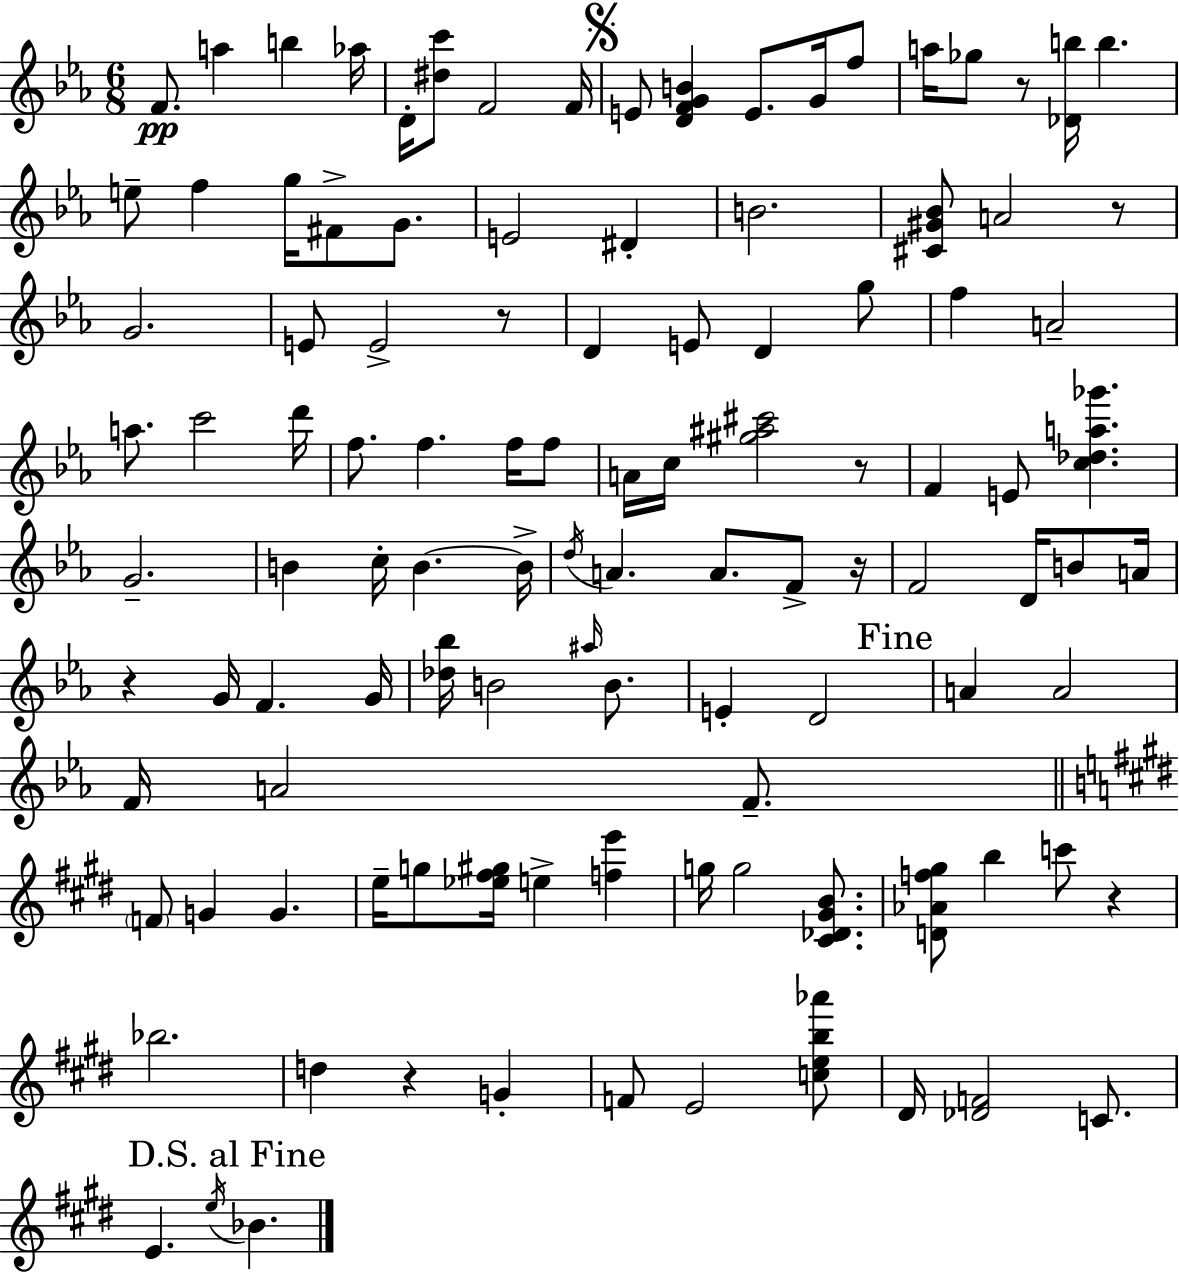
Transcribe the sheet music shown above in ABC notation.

X:1
T:
M:6/8
L:1/8
K:Eb
!pp!F3/2 =a2 =b2 _a/2 | .D/2 [^dc'] F4 F/2 !segno!| =E [DFG=B]2 =E3/2 G/2 f | =a/2 _g z [_D=b]/2 =b3 |
!tenuto!=e f2 g/2 !accent!^F G3/2 | =E4 .^D2 | =B6 | [^C^GB] =A4 z |
G6 | =E !accent!=E4 z | D2 =E D2 g | f2 !tenuto!=A4 |
=a3/2 c'4 d'/2 | f3/2 f3 f/2 f | =A/2 c/2 [^g^a^c']4 z | F2 =E [c_d=a_g']3 |
!tenuto!G6 | =B2 .c/2 =B3- !accent!=B/2 | {/d/2} =A3 =A3/2 !accent!F z/2 | F4 D/2 =B =A/2 |
z2 G/2 F3 G/2 | [_db]/2 =B4 {^a/2} =B3/2 | .=E2 D4 "^Fine"| =A2 =A4 |
F/2 =A4 !tenuto!F3/2 ||
K:E
=F =G2 =G3 | !tenuto!e/2 =g [_ef^g]/2 !accent!=e2 [=f=e']2 | =g/2 =g4 [C_D^GB]3/2 | [=D_A=fg] b2 =c' z2 |
_b6 | =d2 z2 .=G2 | =F E4 [=ceb_a'] | D/2 [_D=F]4 =C3/2 |
E3 {/e/2} _B3 "^D.S. al Fine"|]